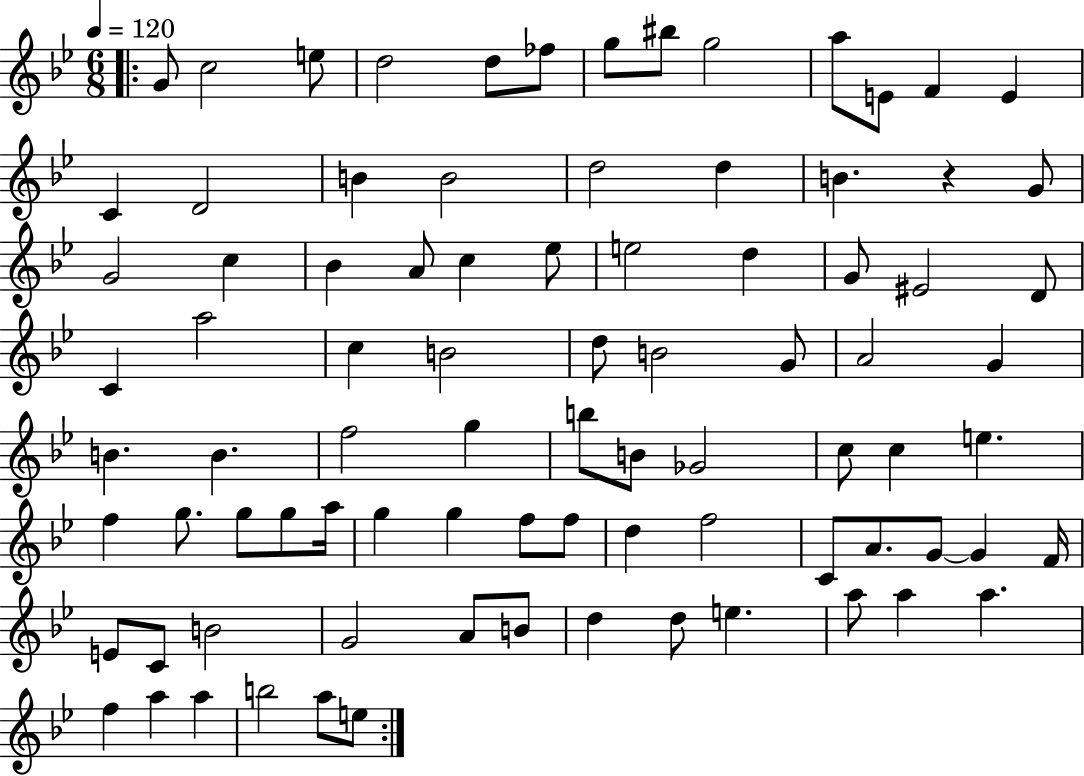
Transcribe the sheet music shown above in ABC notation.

X:1
T:
M:6/8
L:1/8
Q:1/4=120
K:Bb
|: G c4 =e | d4 d _f | g ^b g4 | a =E F2 =E2 |
C2 D4 | =B2 =B4 | d4 d2 | =B3 z2 G |
G4 c2 | B2 A c2 e | =e4 d2 | G ^E4 D |
C2 a4 | c2 =B4 | d =B4 G | A4 G2 |
=B3 =B3 | f4 g2 | =b =B _G4 | c c2 =e3 |
f2 g3/2 g g a/2 | g2 g2 f f | d2 f4 | C A3/2 G- G2 F/2 |
=E C =B4 | G4 A =B | d2 d =e3 | a a2 a3 |
f2 a2 a2 | =b4 a =e :|